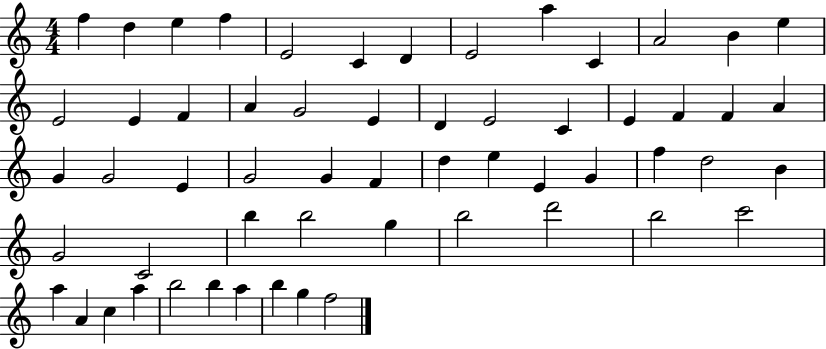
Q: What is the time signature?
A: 4/4